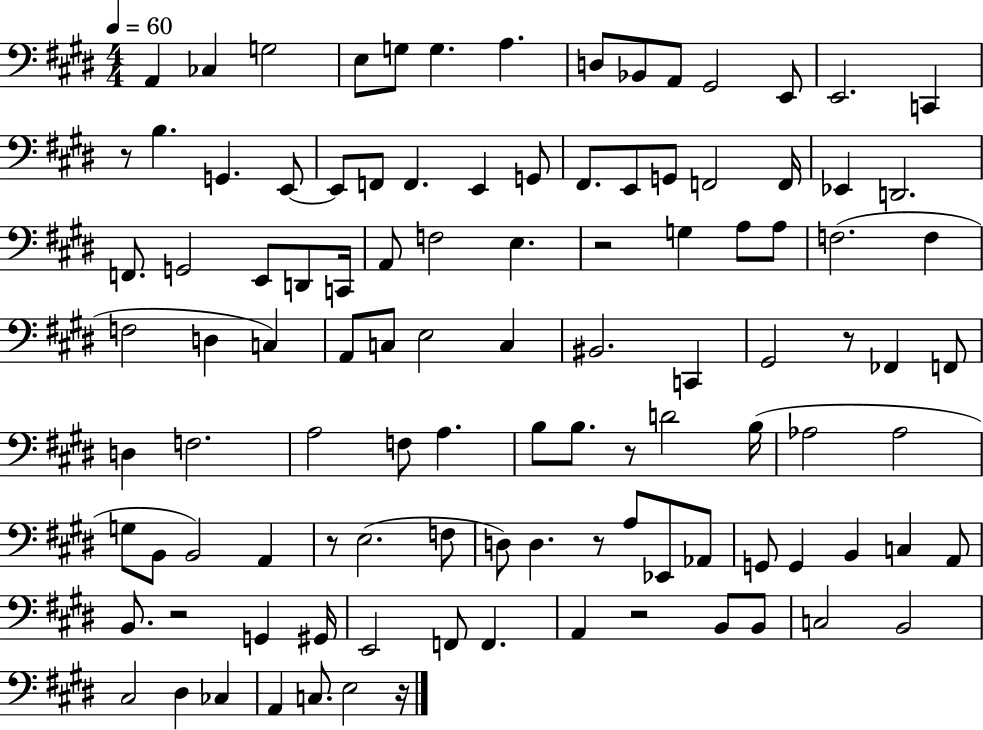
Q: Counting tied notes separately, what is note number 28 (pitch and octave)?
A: Eb2